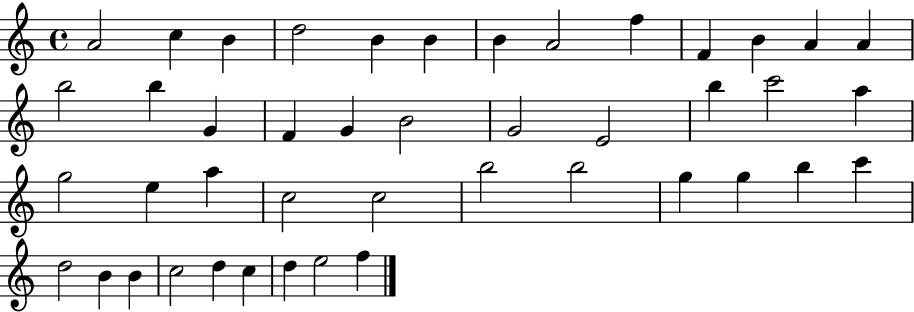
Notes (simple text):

A4/h C5/q B4/q D5/h B4/q B4/q B4/q A4/h F5/q F4/q B4/q A4/q A4/q B5/h B5/q G4/q F4/q G4/q B4/h G4/h E4/h B5/q C6/h A5/q G5/h E5/q A5/q C5/h C5/h B5/h B5/h G5/q G5/q B5/q C6/q D5/h B4/q B4/q C5/h D5/q C5/q D5/q E5/h F5/q